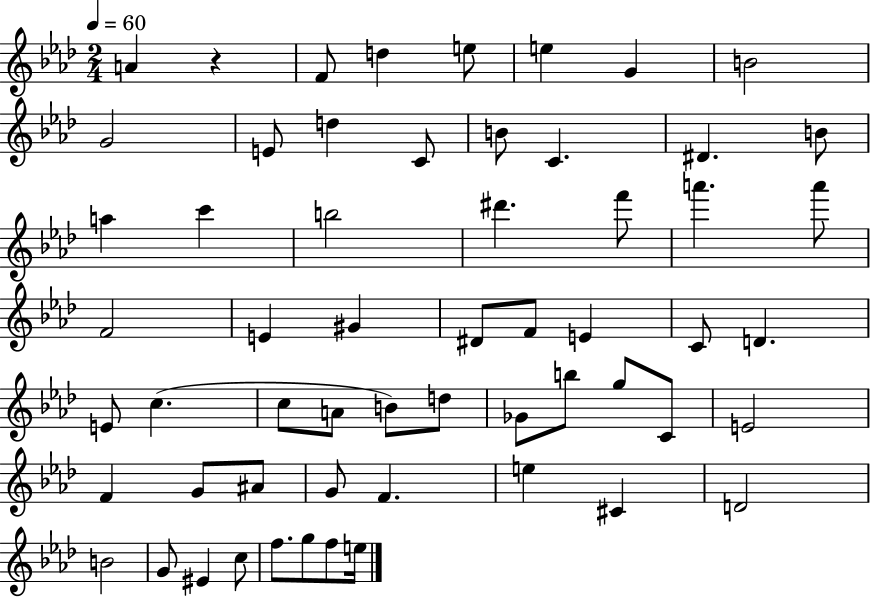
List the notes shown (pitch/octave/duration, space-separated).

A4/q R/q F4/e D5/q E5/e E5/q G4/q B4/h G4/h E4/e D5/q C4/e B4/e C4/q. D#4/q. B4/e A5/q C6/q B5/h D#6/q. F6/e A6/q. A6/e F4/h E4/q G#4/q D#4/e F4/e E4/q C4/e D4/q. E4/e C5/q. C5/e A4/e B4/e D5/e Gb4/e B5/e G5/e C4/e E4/h F4/q G4/e A#4/e G4/e F4/q. E5/q C#4/q D4/h B4/h G4/e E#4/q C5/e F5/e. G5/e F5/e E5/s